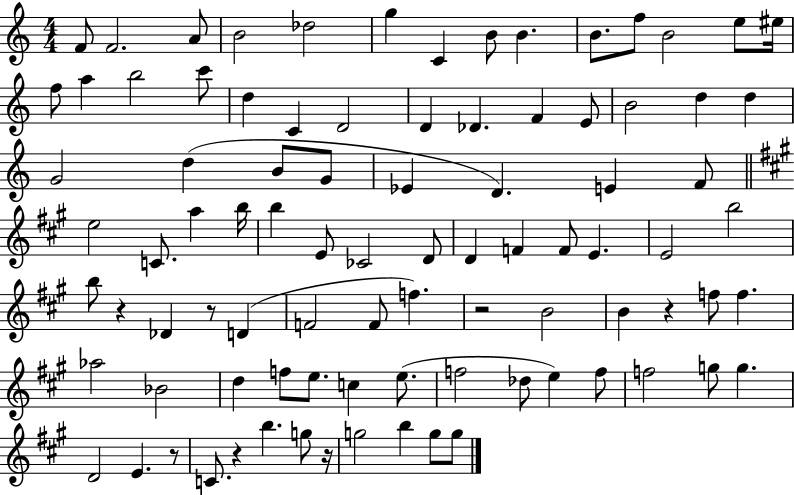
{
  \clef treble
  \numericTimeSignature
  \time 4/4
  \key c \major
  f'8 f'2. a'8 | b'2 des''2 | g''4 c'4 b'8 b'4. | b'8. f''8 b'2 e''8 eis''16 | \break f''8 a''4 b''2 c'''8 | d''4 c'4 d'2 | d'4 des'4. f'4 e'8 | b'2 d''4 d''4 | \break g'2 d''4( b'8 g'8 | ees'4 d'4.) e'4 f'8 | \bar "||" \break \key a \major e''2 c'8. a''4 b''16 | b''4 e'8 ces'2 d'8 | d'4 f'4 f'8 e'4. | e'2 b''2 | \break b''8 r4 des'4 r8 d'4( | f'2 f'8 f''4.) | r2 b'2 | b'4 r4 f''8 f''4. | \break aes''2 bes'2 | d''4 f''8 e''8. c''4 e''8.( | f''2 des''8 e''4) f''8 | f''2 g''8 g''4. | \break d'2 e'4. r8 | c'8. r4 b''4. g''8 r16 | g''2 b''4 g''8 g''8 | \bar "|."
}